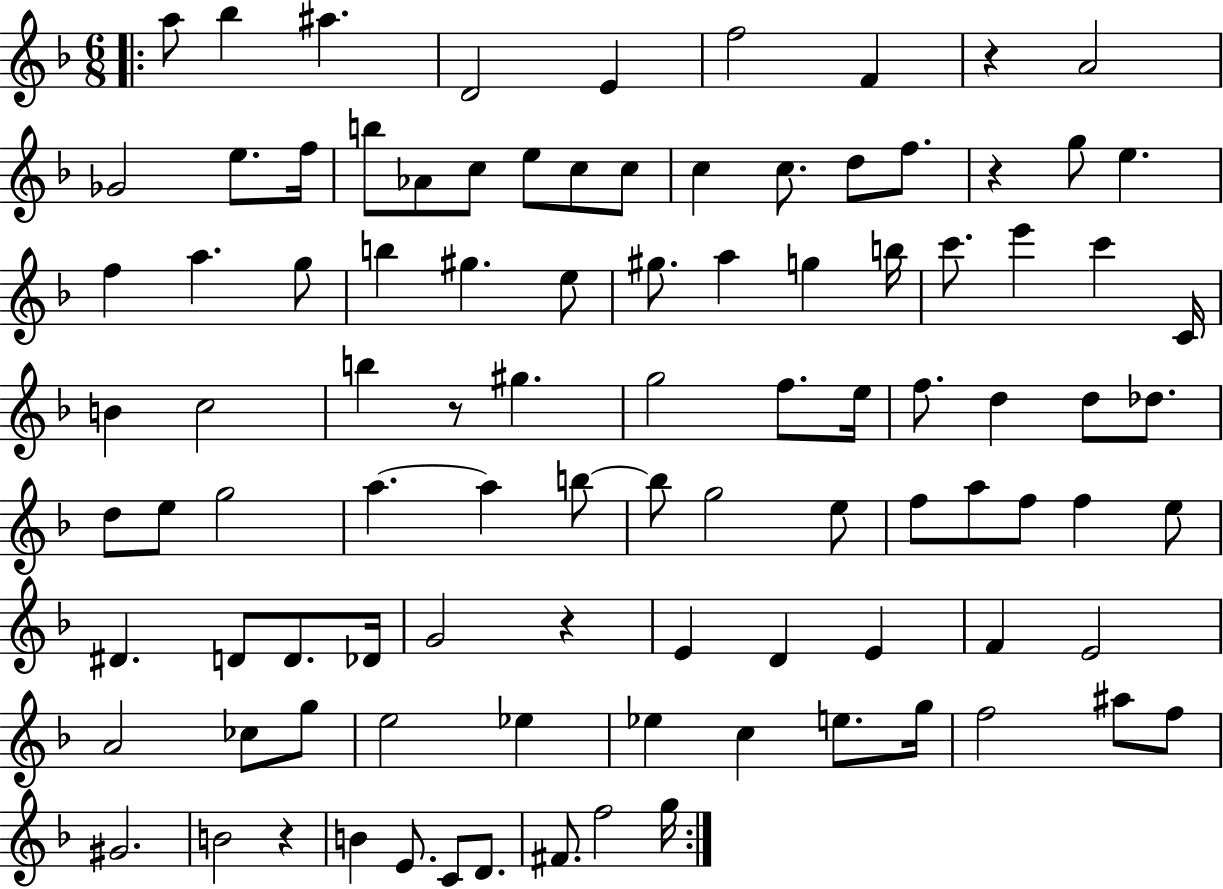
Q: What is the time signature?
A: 6/8